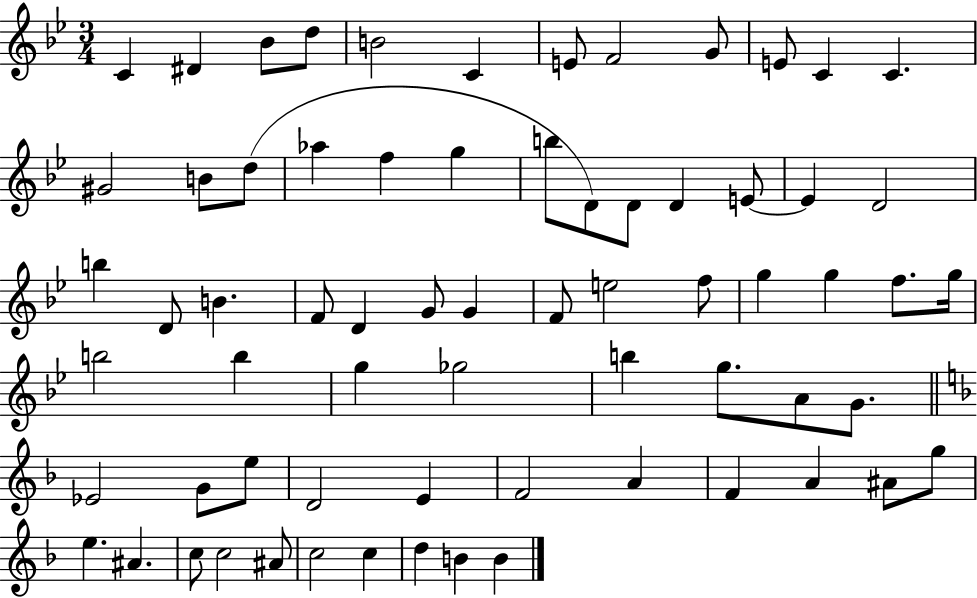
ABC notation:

X:1
T:
M:3/4
L:1/8
K:Bb
C2 ^D2 B =d | =B4 C2 | =E F4 G | =E C2 C3 |
^G4 =B (d | _a2 f2 g2 | =b D) D D2 =E- | =E2 D4 |
=b2 D =B3 | F D2 G G2 | F =e4 f | g2 g2 f3/2 g/2 |
=b4 =b2 | g2 _g4 | =b2 g3/2 A G3/2 ||
K:F
_E4 G =e | D4 E2 | F4 A2 | F2 A2 ^A g |
e3 ^A3 | c c4 ^A | c4 c2 | d2 =B2 =B2 |]